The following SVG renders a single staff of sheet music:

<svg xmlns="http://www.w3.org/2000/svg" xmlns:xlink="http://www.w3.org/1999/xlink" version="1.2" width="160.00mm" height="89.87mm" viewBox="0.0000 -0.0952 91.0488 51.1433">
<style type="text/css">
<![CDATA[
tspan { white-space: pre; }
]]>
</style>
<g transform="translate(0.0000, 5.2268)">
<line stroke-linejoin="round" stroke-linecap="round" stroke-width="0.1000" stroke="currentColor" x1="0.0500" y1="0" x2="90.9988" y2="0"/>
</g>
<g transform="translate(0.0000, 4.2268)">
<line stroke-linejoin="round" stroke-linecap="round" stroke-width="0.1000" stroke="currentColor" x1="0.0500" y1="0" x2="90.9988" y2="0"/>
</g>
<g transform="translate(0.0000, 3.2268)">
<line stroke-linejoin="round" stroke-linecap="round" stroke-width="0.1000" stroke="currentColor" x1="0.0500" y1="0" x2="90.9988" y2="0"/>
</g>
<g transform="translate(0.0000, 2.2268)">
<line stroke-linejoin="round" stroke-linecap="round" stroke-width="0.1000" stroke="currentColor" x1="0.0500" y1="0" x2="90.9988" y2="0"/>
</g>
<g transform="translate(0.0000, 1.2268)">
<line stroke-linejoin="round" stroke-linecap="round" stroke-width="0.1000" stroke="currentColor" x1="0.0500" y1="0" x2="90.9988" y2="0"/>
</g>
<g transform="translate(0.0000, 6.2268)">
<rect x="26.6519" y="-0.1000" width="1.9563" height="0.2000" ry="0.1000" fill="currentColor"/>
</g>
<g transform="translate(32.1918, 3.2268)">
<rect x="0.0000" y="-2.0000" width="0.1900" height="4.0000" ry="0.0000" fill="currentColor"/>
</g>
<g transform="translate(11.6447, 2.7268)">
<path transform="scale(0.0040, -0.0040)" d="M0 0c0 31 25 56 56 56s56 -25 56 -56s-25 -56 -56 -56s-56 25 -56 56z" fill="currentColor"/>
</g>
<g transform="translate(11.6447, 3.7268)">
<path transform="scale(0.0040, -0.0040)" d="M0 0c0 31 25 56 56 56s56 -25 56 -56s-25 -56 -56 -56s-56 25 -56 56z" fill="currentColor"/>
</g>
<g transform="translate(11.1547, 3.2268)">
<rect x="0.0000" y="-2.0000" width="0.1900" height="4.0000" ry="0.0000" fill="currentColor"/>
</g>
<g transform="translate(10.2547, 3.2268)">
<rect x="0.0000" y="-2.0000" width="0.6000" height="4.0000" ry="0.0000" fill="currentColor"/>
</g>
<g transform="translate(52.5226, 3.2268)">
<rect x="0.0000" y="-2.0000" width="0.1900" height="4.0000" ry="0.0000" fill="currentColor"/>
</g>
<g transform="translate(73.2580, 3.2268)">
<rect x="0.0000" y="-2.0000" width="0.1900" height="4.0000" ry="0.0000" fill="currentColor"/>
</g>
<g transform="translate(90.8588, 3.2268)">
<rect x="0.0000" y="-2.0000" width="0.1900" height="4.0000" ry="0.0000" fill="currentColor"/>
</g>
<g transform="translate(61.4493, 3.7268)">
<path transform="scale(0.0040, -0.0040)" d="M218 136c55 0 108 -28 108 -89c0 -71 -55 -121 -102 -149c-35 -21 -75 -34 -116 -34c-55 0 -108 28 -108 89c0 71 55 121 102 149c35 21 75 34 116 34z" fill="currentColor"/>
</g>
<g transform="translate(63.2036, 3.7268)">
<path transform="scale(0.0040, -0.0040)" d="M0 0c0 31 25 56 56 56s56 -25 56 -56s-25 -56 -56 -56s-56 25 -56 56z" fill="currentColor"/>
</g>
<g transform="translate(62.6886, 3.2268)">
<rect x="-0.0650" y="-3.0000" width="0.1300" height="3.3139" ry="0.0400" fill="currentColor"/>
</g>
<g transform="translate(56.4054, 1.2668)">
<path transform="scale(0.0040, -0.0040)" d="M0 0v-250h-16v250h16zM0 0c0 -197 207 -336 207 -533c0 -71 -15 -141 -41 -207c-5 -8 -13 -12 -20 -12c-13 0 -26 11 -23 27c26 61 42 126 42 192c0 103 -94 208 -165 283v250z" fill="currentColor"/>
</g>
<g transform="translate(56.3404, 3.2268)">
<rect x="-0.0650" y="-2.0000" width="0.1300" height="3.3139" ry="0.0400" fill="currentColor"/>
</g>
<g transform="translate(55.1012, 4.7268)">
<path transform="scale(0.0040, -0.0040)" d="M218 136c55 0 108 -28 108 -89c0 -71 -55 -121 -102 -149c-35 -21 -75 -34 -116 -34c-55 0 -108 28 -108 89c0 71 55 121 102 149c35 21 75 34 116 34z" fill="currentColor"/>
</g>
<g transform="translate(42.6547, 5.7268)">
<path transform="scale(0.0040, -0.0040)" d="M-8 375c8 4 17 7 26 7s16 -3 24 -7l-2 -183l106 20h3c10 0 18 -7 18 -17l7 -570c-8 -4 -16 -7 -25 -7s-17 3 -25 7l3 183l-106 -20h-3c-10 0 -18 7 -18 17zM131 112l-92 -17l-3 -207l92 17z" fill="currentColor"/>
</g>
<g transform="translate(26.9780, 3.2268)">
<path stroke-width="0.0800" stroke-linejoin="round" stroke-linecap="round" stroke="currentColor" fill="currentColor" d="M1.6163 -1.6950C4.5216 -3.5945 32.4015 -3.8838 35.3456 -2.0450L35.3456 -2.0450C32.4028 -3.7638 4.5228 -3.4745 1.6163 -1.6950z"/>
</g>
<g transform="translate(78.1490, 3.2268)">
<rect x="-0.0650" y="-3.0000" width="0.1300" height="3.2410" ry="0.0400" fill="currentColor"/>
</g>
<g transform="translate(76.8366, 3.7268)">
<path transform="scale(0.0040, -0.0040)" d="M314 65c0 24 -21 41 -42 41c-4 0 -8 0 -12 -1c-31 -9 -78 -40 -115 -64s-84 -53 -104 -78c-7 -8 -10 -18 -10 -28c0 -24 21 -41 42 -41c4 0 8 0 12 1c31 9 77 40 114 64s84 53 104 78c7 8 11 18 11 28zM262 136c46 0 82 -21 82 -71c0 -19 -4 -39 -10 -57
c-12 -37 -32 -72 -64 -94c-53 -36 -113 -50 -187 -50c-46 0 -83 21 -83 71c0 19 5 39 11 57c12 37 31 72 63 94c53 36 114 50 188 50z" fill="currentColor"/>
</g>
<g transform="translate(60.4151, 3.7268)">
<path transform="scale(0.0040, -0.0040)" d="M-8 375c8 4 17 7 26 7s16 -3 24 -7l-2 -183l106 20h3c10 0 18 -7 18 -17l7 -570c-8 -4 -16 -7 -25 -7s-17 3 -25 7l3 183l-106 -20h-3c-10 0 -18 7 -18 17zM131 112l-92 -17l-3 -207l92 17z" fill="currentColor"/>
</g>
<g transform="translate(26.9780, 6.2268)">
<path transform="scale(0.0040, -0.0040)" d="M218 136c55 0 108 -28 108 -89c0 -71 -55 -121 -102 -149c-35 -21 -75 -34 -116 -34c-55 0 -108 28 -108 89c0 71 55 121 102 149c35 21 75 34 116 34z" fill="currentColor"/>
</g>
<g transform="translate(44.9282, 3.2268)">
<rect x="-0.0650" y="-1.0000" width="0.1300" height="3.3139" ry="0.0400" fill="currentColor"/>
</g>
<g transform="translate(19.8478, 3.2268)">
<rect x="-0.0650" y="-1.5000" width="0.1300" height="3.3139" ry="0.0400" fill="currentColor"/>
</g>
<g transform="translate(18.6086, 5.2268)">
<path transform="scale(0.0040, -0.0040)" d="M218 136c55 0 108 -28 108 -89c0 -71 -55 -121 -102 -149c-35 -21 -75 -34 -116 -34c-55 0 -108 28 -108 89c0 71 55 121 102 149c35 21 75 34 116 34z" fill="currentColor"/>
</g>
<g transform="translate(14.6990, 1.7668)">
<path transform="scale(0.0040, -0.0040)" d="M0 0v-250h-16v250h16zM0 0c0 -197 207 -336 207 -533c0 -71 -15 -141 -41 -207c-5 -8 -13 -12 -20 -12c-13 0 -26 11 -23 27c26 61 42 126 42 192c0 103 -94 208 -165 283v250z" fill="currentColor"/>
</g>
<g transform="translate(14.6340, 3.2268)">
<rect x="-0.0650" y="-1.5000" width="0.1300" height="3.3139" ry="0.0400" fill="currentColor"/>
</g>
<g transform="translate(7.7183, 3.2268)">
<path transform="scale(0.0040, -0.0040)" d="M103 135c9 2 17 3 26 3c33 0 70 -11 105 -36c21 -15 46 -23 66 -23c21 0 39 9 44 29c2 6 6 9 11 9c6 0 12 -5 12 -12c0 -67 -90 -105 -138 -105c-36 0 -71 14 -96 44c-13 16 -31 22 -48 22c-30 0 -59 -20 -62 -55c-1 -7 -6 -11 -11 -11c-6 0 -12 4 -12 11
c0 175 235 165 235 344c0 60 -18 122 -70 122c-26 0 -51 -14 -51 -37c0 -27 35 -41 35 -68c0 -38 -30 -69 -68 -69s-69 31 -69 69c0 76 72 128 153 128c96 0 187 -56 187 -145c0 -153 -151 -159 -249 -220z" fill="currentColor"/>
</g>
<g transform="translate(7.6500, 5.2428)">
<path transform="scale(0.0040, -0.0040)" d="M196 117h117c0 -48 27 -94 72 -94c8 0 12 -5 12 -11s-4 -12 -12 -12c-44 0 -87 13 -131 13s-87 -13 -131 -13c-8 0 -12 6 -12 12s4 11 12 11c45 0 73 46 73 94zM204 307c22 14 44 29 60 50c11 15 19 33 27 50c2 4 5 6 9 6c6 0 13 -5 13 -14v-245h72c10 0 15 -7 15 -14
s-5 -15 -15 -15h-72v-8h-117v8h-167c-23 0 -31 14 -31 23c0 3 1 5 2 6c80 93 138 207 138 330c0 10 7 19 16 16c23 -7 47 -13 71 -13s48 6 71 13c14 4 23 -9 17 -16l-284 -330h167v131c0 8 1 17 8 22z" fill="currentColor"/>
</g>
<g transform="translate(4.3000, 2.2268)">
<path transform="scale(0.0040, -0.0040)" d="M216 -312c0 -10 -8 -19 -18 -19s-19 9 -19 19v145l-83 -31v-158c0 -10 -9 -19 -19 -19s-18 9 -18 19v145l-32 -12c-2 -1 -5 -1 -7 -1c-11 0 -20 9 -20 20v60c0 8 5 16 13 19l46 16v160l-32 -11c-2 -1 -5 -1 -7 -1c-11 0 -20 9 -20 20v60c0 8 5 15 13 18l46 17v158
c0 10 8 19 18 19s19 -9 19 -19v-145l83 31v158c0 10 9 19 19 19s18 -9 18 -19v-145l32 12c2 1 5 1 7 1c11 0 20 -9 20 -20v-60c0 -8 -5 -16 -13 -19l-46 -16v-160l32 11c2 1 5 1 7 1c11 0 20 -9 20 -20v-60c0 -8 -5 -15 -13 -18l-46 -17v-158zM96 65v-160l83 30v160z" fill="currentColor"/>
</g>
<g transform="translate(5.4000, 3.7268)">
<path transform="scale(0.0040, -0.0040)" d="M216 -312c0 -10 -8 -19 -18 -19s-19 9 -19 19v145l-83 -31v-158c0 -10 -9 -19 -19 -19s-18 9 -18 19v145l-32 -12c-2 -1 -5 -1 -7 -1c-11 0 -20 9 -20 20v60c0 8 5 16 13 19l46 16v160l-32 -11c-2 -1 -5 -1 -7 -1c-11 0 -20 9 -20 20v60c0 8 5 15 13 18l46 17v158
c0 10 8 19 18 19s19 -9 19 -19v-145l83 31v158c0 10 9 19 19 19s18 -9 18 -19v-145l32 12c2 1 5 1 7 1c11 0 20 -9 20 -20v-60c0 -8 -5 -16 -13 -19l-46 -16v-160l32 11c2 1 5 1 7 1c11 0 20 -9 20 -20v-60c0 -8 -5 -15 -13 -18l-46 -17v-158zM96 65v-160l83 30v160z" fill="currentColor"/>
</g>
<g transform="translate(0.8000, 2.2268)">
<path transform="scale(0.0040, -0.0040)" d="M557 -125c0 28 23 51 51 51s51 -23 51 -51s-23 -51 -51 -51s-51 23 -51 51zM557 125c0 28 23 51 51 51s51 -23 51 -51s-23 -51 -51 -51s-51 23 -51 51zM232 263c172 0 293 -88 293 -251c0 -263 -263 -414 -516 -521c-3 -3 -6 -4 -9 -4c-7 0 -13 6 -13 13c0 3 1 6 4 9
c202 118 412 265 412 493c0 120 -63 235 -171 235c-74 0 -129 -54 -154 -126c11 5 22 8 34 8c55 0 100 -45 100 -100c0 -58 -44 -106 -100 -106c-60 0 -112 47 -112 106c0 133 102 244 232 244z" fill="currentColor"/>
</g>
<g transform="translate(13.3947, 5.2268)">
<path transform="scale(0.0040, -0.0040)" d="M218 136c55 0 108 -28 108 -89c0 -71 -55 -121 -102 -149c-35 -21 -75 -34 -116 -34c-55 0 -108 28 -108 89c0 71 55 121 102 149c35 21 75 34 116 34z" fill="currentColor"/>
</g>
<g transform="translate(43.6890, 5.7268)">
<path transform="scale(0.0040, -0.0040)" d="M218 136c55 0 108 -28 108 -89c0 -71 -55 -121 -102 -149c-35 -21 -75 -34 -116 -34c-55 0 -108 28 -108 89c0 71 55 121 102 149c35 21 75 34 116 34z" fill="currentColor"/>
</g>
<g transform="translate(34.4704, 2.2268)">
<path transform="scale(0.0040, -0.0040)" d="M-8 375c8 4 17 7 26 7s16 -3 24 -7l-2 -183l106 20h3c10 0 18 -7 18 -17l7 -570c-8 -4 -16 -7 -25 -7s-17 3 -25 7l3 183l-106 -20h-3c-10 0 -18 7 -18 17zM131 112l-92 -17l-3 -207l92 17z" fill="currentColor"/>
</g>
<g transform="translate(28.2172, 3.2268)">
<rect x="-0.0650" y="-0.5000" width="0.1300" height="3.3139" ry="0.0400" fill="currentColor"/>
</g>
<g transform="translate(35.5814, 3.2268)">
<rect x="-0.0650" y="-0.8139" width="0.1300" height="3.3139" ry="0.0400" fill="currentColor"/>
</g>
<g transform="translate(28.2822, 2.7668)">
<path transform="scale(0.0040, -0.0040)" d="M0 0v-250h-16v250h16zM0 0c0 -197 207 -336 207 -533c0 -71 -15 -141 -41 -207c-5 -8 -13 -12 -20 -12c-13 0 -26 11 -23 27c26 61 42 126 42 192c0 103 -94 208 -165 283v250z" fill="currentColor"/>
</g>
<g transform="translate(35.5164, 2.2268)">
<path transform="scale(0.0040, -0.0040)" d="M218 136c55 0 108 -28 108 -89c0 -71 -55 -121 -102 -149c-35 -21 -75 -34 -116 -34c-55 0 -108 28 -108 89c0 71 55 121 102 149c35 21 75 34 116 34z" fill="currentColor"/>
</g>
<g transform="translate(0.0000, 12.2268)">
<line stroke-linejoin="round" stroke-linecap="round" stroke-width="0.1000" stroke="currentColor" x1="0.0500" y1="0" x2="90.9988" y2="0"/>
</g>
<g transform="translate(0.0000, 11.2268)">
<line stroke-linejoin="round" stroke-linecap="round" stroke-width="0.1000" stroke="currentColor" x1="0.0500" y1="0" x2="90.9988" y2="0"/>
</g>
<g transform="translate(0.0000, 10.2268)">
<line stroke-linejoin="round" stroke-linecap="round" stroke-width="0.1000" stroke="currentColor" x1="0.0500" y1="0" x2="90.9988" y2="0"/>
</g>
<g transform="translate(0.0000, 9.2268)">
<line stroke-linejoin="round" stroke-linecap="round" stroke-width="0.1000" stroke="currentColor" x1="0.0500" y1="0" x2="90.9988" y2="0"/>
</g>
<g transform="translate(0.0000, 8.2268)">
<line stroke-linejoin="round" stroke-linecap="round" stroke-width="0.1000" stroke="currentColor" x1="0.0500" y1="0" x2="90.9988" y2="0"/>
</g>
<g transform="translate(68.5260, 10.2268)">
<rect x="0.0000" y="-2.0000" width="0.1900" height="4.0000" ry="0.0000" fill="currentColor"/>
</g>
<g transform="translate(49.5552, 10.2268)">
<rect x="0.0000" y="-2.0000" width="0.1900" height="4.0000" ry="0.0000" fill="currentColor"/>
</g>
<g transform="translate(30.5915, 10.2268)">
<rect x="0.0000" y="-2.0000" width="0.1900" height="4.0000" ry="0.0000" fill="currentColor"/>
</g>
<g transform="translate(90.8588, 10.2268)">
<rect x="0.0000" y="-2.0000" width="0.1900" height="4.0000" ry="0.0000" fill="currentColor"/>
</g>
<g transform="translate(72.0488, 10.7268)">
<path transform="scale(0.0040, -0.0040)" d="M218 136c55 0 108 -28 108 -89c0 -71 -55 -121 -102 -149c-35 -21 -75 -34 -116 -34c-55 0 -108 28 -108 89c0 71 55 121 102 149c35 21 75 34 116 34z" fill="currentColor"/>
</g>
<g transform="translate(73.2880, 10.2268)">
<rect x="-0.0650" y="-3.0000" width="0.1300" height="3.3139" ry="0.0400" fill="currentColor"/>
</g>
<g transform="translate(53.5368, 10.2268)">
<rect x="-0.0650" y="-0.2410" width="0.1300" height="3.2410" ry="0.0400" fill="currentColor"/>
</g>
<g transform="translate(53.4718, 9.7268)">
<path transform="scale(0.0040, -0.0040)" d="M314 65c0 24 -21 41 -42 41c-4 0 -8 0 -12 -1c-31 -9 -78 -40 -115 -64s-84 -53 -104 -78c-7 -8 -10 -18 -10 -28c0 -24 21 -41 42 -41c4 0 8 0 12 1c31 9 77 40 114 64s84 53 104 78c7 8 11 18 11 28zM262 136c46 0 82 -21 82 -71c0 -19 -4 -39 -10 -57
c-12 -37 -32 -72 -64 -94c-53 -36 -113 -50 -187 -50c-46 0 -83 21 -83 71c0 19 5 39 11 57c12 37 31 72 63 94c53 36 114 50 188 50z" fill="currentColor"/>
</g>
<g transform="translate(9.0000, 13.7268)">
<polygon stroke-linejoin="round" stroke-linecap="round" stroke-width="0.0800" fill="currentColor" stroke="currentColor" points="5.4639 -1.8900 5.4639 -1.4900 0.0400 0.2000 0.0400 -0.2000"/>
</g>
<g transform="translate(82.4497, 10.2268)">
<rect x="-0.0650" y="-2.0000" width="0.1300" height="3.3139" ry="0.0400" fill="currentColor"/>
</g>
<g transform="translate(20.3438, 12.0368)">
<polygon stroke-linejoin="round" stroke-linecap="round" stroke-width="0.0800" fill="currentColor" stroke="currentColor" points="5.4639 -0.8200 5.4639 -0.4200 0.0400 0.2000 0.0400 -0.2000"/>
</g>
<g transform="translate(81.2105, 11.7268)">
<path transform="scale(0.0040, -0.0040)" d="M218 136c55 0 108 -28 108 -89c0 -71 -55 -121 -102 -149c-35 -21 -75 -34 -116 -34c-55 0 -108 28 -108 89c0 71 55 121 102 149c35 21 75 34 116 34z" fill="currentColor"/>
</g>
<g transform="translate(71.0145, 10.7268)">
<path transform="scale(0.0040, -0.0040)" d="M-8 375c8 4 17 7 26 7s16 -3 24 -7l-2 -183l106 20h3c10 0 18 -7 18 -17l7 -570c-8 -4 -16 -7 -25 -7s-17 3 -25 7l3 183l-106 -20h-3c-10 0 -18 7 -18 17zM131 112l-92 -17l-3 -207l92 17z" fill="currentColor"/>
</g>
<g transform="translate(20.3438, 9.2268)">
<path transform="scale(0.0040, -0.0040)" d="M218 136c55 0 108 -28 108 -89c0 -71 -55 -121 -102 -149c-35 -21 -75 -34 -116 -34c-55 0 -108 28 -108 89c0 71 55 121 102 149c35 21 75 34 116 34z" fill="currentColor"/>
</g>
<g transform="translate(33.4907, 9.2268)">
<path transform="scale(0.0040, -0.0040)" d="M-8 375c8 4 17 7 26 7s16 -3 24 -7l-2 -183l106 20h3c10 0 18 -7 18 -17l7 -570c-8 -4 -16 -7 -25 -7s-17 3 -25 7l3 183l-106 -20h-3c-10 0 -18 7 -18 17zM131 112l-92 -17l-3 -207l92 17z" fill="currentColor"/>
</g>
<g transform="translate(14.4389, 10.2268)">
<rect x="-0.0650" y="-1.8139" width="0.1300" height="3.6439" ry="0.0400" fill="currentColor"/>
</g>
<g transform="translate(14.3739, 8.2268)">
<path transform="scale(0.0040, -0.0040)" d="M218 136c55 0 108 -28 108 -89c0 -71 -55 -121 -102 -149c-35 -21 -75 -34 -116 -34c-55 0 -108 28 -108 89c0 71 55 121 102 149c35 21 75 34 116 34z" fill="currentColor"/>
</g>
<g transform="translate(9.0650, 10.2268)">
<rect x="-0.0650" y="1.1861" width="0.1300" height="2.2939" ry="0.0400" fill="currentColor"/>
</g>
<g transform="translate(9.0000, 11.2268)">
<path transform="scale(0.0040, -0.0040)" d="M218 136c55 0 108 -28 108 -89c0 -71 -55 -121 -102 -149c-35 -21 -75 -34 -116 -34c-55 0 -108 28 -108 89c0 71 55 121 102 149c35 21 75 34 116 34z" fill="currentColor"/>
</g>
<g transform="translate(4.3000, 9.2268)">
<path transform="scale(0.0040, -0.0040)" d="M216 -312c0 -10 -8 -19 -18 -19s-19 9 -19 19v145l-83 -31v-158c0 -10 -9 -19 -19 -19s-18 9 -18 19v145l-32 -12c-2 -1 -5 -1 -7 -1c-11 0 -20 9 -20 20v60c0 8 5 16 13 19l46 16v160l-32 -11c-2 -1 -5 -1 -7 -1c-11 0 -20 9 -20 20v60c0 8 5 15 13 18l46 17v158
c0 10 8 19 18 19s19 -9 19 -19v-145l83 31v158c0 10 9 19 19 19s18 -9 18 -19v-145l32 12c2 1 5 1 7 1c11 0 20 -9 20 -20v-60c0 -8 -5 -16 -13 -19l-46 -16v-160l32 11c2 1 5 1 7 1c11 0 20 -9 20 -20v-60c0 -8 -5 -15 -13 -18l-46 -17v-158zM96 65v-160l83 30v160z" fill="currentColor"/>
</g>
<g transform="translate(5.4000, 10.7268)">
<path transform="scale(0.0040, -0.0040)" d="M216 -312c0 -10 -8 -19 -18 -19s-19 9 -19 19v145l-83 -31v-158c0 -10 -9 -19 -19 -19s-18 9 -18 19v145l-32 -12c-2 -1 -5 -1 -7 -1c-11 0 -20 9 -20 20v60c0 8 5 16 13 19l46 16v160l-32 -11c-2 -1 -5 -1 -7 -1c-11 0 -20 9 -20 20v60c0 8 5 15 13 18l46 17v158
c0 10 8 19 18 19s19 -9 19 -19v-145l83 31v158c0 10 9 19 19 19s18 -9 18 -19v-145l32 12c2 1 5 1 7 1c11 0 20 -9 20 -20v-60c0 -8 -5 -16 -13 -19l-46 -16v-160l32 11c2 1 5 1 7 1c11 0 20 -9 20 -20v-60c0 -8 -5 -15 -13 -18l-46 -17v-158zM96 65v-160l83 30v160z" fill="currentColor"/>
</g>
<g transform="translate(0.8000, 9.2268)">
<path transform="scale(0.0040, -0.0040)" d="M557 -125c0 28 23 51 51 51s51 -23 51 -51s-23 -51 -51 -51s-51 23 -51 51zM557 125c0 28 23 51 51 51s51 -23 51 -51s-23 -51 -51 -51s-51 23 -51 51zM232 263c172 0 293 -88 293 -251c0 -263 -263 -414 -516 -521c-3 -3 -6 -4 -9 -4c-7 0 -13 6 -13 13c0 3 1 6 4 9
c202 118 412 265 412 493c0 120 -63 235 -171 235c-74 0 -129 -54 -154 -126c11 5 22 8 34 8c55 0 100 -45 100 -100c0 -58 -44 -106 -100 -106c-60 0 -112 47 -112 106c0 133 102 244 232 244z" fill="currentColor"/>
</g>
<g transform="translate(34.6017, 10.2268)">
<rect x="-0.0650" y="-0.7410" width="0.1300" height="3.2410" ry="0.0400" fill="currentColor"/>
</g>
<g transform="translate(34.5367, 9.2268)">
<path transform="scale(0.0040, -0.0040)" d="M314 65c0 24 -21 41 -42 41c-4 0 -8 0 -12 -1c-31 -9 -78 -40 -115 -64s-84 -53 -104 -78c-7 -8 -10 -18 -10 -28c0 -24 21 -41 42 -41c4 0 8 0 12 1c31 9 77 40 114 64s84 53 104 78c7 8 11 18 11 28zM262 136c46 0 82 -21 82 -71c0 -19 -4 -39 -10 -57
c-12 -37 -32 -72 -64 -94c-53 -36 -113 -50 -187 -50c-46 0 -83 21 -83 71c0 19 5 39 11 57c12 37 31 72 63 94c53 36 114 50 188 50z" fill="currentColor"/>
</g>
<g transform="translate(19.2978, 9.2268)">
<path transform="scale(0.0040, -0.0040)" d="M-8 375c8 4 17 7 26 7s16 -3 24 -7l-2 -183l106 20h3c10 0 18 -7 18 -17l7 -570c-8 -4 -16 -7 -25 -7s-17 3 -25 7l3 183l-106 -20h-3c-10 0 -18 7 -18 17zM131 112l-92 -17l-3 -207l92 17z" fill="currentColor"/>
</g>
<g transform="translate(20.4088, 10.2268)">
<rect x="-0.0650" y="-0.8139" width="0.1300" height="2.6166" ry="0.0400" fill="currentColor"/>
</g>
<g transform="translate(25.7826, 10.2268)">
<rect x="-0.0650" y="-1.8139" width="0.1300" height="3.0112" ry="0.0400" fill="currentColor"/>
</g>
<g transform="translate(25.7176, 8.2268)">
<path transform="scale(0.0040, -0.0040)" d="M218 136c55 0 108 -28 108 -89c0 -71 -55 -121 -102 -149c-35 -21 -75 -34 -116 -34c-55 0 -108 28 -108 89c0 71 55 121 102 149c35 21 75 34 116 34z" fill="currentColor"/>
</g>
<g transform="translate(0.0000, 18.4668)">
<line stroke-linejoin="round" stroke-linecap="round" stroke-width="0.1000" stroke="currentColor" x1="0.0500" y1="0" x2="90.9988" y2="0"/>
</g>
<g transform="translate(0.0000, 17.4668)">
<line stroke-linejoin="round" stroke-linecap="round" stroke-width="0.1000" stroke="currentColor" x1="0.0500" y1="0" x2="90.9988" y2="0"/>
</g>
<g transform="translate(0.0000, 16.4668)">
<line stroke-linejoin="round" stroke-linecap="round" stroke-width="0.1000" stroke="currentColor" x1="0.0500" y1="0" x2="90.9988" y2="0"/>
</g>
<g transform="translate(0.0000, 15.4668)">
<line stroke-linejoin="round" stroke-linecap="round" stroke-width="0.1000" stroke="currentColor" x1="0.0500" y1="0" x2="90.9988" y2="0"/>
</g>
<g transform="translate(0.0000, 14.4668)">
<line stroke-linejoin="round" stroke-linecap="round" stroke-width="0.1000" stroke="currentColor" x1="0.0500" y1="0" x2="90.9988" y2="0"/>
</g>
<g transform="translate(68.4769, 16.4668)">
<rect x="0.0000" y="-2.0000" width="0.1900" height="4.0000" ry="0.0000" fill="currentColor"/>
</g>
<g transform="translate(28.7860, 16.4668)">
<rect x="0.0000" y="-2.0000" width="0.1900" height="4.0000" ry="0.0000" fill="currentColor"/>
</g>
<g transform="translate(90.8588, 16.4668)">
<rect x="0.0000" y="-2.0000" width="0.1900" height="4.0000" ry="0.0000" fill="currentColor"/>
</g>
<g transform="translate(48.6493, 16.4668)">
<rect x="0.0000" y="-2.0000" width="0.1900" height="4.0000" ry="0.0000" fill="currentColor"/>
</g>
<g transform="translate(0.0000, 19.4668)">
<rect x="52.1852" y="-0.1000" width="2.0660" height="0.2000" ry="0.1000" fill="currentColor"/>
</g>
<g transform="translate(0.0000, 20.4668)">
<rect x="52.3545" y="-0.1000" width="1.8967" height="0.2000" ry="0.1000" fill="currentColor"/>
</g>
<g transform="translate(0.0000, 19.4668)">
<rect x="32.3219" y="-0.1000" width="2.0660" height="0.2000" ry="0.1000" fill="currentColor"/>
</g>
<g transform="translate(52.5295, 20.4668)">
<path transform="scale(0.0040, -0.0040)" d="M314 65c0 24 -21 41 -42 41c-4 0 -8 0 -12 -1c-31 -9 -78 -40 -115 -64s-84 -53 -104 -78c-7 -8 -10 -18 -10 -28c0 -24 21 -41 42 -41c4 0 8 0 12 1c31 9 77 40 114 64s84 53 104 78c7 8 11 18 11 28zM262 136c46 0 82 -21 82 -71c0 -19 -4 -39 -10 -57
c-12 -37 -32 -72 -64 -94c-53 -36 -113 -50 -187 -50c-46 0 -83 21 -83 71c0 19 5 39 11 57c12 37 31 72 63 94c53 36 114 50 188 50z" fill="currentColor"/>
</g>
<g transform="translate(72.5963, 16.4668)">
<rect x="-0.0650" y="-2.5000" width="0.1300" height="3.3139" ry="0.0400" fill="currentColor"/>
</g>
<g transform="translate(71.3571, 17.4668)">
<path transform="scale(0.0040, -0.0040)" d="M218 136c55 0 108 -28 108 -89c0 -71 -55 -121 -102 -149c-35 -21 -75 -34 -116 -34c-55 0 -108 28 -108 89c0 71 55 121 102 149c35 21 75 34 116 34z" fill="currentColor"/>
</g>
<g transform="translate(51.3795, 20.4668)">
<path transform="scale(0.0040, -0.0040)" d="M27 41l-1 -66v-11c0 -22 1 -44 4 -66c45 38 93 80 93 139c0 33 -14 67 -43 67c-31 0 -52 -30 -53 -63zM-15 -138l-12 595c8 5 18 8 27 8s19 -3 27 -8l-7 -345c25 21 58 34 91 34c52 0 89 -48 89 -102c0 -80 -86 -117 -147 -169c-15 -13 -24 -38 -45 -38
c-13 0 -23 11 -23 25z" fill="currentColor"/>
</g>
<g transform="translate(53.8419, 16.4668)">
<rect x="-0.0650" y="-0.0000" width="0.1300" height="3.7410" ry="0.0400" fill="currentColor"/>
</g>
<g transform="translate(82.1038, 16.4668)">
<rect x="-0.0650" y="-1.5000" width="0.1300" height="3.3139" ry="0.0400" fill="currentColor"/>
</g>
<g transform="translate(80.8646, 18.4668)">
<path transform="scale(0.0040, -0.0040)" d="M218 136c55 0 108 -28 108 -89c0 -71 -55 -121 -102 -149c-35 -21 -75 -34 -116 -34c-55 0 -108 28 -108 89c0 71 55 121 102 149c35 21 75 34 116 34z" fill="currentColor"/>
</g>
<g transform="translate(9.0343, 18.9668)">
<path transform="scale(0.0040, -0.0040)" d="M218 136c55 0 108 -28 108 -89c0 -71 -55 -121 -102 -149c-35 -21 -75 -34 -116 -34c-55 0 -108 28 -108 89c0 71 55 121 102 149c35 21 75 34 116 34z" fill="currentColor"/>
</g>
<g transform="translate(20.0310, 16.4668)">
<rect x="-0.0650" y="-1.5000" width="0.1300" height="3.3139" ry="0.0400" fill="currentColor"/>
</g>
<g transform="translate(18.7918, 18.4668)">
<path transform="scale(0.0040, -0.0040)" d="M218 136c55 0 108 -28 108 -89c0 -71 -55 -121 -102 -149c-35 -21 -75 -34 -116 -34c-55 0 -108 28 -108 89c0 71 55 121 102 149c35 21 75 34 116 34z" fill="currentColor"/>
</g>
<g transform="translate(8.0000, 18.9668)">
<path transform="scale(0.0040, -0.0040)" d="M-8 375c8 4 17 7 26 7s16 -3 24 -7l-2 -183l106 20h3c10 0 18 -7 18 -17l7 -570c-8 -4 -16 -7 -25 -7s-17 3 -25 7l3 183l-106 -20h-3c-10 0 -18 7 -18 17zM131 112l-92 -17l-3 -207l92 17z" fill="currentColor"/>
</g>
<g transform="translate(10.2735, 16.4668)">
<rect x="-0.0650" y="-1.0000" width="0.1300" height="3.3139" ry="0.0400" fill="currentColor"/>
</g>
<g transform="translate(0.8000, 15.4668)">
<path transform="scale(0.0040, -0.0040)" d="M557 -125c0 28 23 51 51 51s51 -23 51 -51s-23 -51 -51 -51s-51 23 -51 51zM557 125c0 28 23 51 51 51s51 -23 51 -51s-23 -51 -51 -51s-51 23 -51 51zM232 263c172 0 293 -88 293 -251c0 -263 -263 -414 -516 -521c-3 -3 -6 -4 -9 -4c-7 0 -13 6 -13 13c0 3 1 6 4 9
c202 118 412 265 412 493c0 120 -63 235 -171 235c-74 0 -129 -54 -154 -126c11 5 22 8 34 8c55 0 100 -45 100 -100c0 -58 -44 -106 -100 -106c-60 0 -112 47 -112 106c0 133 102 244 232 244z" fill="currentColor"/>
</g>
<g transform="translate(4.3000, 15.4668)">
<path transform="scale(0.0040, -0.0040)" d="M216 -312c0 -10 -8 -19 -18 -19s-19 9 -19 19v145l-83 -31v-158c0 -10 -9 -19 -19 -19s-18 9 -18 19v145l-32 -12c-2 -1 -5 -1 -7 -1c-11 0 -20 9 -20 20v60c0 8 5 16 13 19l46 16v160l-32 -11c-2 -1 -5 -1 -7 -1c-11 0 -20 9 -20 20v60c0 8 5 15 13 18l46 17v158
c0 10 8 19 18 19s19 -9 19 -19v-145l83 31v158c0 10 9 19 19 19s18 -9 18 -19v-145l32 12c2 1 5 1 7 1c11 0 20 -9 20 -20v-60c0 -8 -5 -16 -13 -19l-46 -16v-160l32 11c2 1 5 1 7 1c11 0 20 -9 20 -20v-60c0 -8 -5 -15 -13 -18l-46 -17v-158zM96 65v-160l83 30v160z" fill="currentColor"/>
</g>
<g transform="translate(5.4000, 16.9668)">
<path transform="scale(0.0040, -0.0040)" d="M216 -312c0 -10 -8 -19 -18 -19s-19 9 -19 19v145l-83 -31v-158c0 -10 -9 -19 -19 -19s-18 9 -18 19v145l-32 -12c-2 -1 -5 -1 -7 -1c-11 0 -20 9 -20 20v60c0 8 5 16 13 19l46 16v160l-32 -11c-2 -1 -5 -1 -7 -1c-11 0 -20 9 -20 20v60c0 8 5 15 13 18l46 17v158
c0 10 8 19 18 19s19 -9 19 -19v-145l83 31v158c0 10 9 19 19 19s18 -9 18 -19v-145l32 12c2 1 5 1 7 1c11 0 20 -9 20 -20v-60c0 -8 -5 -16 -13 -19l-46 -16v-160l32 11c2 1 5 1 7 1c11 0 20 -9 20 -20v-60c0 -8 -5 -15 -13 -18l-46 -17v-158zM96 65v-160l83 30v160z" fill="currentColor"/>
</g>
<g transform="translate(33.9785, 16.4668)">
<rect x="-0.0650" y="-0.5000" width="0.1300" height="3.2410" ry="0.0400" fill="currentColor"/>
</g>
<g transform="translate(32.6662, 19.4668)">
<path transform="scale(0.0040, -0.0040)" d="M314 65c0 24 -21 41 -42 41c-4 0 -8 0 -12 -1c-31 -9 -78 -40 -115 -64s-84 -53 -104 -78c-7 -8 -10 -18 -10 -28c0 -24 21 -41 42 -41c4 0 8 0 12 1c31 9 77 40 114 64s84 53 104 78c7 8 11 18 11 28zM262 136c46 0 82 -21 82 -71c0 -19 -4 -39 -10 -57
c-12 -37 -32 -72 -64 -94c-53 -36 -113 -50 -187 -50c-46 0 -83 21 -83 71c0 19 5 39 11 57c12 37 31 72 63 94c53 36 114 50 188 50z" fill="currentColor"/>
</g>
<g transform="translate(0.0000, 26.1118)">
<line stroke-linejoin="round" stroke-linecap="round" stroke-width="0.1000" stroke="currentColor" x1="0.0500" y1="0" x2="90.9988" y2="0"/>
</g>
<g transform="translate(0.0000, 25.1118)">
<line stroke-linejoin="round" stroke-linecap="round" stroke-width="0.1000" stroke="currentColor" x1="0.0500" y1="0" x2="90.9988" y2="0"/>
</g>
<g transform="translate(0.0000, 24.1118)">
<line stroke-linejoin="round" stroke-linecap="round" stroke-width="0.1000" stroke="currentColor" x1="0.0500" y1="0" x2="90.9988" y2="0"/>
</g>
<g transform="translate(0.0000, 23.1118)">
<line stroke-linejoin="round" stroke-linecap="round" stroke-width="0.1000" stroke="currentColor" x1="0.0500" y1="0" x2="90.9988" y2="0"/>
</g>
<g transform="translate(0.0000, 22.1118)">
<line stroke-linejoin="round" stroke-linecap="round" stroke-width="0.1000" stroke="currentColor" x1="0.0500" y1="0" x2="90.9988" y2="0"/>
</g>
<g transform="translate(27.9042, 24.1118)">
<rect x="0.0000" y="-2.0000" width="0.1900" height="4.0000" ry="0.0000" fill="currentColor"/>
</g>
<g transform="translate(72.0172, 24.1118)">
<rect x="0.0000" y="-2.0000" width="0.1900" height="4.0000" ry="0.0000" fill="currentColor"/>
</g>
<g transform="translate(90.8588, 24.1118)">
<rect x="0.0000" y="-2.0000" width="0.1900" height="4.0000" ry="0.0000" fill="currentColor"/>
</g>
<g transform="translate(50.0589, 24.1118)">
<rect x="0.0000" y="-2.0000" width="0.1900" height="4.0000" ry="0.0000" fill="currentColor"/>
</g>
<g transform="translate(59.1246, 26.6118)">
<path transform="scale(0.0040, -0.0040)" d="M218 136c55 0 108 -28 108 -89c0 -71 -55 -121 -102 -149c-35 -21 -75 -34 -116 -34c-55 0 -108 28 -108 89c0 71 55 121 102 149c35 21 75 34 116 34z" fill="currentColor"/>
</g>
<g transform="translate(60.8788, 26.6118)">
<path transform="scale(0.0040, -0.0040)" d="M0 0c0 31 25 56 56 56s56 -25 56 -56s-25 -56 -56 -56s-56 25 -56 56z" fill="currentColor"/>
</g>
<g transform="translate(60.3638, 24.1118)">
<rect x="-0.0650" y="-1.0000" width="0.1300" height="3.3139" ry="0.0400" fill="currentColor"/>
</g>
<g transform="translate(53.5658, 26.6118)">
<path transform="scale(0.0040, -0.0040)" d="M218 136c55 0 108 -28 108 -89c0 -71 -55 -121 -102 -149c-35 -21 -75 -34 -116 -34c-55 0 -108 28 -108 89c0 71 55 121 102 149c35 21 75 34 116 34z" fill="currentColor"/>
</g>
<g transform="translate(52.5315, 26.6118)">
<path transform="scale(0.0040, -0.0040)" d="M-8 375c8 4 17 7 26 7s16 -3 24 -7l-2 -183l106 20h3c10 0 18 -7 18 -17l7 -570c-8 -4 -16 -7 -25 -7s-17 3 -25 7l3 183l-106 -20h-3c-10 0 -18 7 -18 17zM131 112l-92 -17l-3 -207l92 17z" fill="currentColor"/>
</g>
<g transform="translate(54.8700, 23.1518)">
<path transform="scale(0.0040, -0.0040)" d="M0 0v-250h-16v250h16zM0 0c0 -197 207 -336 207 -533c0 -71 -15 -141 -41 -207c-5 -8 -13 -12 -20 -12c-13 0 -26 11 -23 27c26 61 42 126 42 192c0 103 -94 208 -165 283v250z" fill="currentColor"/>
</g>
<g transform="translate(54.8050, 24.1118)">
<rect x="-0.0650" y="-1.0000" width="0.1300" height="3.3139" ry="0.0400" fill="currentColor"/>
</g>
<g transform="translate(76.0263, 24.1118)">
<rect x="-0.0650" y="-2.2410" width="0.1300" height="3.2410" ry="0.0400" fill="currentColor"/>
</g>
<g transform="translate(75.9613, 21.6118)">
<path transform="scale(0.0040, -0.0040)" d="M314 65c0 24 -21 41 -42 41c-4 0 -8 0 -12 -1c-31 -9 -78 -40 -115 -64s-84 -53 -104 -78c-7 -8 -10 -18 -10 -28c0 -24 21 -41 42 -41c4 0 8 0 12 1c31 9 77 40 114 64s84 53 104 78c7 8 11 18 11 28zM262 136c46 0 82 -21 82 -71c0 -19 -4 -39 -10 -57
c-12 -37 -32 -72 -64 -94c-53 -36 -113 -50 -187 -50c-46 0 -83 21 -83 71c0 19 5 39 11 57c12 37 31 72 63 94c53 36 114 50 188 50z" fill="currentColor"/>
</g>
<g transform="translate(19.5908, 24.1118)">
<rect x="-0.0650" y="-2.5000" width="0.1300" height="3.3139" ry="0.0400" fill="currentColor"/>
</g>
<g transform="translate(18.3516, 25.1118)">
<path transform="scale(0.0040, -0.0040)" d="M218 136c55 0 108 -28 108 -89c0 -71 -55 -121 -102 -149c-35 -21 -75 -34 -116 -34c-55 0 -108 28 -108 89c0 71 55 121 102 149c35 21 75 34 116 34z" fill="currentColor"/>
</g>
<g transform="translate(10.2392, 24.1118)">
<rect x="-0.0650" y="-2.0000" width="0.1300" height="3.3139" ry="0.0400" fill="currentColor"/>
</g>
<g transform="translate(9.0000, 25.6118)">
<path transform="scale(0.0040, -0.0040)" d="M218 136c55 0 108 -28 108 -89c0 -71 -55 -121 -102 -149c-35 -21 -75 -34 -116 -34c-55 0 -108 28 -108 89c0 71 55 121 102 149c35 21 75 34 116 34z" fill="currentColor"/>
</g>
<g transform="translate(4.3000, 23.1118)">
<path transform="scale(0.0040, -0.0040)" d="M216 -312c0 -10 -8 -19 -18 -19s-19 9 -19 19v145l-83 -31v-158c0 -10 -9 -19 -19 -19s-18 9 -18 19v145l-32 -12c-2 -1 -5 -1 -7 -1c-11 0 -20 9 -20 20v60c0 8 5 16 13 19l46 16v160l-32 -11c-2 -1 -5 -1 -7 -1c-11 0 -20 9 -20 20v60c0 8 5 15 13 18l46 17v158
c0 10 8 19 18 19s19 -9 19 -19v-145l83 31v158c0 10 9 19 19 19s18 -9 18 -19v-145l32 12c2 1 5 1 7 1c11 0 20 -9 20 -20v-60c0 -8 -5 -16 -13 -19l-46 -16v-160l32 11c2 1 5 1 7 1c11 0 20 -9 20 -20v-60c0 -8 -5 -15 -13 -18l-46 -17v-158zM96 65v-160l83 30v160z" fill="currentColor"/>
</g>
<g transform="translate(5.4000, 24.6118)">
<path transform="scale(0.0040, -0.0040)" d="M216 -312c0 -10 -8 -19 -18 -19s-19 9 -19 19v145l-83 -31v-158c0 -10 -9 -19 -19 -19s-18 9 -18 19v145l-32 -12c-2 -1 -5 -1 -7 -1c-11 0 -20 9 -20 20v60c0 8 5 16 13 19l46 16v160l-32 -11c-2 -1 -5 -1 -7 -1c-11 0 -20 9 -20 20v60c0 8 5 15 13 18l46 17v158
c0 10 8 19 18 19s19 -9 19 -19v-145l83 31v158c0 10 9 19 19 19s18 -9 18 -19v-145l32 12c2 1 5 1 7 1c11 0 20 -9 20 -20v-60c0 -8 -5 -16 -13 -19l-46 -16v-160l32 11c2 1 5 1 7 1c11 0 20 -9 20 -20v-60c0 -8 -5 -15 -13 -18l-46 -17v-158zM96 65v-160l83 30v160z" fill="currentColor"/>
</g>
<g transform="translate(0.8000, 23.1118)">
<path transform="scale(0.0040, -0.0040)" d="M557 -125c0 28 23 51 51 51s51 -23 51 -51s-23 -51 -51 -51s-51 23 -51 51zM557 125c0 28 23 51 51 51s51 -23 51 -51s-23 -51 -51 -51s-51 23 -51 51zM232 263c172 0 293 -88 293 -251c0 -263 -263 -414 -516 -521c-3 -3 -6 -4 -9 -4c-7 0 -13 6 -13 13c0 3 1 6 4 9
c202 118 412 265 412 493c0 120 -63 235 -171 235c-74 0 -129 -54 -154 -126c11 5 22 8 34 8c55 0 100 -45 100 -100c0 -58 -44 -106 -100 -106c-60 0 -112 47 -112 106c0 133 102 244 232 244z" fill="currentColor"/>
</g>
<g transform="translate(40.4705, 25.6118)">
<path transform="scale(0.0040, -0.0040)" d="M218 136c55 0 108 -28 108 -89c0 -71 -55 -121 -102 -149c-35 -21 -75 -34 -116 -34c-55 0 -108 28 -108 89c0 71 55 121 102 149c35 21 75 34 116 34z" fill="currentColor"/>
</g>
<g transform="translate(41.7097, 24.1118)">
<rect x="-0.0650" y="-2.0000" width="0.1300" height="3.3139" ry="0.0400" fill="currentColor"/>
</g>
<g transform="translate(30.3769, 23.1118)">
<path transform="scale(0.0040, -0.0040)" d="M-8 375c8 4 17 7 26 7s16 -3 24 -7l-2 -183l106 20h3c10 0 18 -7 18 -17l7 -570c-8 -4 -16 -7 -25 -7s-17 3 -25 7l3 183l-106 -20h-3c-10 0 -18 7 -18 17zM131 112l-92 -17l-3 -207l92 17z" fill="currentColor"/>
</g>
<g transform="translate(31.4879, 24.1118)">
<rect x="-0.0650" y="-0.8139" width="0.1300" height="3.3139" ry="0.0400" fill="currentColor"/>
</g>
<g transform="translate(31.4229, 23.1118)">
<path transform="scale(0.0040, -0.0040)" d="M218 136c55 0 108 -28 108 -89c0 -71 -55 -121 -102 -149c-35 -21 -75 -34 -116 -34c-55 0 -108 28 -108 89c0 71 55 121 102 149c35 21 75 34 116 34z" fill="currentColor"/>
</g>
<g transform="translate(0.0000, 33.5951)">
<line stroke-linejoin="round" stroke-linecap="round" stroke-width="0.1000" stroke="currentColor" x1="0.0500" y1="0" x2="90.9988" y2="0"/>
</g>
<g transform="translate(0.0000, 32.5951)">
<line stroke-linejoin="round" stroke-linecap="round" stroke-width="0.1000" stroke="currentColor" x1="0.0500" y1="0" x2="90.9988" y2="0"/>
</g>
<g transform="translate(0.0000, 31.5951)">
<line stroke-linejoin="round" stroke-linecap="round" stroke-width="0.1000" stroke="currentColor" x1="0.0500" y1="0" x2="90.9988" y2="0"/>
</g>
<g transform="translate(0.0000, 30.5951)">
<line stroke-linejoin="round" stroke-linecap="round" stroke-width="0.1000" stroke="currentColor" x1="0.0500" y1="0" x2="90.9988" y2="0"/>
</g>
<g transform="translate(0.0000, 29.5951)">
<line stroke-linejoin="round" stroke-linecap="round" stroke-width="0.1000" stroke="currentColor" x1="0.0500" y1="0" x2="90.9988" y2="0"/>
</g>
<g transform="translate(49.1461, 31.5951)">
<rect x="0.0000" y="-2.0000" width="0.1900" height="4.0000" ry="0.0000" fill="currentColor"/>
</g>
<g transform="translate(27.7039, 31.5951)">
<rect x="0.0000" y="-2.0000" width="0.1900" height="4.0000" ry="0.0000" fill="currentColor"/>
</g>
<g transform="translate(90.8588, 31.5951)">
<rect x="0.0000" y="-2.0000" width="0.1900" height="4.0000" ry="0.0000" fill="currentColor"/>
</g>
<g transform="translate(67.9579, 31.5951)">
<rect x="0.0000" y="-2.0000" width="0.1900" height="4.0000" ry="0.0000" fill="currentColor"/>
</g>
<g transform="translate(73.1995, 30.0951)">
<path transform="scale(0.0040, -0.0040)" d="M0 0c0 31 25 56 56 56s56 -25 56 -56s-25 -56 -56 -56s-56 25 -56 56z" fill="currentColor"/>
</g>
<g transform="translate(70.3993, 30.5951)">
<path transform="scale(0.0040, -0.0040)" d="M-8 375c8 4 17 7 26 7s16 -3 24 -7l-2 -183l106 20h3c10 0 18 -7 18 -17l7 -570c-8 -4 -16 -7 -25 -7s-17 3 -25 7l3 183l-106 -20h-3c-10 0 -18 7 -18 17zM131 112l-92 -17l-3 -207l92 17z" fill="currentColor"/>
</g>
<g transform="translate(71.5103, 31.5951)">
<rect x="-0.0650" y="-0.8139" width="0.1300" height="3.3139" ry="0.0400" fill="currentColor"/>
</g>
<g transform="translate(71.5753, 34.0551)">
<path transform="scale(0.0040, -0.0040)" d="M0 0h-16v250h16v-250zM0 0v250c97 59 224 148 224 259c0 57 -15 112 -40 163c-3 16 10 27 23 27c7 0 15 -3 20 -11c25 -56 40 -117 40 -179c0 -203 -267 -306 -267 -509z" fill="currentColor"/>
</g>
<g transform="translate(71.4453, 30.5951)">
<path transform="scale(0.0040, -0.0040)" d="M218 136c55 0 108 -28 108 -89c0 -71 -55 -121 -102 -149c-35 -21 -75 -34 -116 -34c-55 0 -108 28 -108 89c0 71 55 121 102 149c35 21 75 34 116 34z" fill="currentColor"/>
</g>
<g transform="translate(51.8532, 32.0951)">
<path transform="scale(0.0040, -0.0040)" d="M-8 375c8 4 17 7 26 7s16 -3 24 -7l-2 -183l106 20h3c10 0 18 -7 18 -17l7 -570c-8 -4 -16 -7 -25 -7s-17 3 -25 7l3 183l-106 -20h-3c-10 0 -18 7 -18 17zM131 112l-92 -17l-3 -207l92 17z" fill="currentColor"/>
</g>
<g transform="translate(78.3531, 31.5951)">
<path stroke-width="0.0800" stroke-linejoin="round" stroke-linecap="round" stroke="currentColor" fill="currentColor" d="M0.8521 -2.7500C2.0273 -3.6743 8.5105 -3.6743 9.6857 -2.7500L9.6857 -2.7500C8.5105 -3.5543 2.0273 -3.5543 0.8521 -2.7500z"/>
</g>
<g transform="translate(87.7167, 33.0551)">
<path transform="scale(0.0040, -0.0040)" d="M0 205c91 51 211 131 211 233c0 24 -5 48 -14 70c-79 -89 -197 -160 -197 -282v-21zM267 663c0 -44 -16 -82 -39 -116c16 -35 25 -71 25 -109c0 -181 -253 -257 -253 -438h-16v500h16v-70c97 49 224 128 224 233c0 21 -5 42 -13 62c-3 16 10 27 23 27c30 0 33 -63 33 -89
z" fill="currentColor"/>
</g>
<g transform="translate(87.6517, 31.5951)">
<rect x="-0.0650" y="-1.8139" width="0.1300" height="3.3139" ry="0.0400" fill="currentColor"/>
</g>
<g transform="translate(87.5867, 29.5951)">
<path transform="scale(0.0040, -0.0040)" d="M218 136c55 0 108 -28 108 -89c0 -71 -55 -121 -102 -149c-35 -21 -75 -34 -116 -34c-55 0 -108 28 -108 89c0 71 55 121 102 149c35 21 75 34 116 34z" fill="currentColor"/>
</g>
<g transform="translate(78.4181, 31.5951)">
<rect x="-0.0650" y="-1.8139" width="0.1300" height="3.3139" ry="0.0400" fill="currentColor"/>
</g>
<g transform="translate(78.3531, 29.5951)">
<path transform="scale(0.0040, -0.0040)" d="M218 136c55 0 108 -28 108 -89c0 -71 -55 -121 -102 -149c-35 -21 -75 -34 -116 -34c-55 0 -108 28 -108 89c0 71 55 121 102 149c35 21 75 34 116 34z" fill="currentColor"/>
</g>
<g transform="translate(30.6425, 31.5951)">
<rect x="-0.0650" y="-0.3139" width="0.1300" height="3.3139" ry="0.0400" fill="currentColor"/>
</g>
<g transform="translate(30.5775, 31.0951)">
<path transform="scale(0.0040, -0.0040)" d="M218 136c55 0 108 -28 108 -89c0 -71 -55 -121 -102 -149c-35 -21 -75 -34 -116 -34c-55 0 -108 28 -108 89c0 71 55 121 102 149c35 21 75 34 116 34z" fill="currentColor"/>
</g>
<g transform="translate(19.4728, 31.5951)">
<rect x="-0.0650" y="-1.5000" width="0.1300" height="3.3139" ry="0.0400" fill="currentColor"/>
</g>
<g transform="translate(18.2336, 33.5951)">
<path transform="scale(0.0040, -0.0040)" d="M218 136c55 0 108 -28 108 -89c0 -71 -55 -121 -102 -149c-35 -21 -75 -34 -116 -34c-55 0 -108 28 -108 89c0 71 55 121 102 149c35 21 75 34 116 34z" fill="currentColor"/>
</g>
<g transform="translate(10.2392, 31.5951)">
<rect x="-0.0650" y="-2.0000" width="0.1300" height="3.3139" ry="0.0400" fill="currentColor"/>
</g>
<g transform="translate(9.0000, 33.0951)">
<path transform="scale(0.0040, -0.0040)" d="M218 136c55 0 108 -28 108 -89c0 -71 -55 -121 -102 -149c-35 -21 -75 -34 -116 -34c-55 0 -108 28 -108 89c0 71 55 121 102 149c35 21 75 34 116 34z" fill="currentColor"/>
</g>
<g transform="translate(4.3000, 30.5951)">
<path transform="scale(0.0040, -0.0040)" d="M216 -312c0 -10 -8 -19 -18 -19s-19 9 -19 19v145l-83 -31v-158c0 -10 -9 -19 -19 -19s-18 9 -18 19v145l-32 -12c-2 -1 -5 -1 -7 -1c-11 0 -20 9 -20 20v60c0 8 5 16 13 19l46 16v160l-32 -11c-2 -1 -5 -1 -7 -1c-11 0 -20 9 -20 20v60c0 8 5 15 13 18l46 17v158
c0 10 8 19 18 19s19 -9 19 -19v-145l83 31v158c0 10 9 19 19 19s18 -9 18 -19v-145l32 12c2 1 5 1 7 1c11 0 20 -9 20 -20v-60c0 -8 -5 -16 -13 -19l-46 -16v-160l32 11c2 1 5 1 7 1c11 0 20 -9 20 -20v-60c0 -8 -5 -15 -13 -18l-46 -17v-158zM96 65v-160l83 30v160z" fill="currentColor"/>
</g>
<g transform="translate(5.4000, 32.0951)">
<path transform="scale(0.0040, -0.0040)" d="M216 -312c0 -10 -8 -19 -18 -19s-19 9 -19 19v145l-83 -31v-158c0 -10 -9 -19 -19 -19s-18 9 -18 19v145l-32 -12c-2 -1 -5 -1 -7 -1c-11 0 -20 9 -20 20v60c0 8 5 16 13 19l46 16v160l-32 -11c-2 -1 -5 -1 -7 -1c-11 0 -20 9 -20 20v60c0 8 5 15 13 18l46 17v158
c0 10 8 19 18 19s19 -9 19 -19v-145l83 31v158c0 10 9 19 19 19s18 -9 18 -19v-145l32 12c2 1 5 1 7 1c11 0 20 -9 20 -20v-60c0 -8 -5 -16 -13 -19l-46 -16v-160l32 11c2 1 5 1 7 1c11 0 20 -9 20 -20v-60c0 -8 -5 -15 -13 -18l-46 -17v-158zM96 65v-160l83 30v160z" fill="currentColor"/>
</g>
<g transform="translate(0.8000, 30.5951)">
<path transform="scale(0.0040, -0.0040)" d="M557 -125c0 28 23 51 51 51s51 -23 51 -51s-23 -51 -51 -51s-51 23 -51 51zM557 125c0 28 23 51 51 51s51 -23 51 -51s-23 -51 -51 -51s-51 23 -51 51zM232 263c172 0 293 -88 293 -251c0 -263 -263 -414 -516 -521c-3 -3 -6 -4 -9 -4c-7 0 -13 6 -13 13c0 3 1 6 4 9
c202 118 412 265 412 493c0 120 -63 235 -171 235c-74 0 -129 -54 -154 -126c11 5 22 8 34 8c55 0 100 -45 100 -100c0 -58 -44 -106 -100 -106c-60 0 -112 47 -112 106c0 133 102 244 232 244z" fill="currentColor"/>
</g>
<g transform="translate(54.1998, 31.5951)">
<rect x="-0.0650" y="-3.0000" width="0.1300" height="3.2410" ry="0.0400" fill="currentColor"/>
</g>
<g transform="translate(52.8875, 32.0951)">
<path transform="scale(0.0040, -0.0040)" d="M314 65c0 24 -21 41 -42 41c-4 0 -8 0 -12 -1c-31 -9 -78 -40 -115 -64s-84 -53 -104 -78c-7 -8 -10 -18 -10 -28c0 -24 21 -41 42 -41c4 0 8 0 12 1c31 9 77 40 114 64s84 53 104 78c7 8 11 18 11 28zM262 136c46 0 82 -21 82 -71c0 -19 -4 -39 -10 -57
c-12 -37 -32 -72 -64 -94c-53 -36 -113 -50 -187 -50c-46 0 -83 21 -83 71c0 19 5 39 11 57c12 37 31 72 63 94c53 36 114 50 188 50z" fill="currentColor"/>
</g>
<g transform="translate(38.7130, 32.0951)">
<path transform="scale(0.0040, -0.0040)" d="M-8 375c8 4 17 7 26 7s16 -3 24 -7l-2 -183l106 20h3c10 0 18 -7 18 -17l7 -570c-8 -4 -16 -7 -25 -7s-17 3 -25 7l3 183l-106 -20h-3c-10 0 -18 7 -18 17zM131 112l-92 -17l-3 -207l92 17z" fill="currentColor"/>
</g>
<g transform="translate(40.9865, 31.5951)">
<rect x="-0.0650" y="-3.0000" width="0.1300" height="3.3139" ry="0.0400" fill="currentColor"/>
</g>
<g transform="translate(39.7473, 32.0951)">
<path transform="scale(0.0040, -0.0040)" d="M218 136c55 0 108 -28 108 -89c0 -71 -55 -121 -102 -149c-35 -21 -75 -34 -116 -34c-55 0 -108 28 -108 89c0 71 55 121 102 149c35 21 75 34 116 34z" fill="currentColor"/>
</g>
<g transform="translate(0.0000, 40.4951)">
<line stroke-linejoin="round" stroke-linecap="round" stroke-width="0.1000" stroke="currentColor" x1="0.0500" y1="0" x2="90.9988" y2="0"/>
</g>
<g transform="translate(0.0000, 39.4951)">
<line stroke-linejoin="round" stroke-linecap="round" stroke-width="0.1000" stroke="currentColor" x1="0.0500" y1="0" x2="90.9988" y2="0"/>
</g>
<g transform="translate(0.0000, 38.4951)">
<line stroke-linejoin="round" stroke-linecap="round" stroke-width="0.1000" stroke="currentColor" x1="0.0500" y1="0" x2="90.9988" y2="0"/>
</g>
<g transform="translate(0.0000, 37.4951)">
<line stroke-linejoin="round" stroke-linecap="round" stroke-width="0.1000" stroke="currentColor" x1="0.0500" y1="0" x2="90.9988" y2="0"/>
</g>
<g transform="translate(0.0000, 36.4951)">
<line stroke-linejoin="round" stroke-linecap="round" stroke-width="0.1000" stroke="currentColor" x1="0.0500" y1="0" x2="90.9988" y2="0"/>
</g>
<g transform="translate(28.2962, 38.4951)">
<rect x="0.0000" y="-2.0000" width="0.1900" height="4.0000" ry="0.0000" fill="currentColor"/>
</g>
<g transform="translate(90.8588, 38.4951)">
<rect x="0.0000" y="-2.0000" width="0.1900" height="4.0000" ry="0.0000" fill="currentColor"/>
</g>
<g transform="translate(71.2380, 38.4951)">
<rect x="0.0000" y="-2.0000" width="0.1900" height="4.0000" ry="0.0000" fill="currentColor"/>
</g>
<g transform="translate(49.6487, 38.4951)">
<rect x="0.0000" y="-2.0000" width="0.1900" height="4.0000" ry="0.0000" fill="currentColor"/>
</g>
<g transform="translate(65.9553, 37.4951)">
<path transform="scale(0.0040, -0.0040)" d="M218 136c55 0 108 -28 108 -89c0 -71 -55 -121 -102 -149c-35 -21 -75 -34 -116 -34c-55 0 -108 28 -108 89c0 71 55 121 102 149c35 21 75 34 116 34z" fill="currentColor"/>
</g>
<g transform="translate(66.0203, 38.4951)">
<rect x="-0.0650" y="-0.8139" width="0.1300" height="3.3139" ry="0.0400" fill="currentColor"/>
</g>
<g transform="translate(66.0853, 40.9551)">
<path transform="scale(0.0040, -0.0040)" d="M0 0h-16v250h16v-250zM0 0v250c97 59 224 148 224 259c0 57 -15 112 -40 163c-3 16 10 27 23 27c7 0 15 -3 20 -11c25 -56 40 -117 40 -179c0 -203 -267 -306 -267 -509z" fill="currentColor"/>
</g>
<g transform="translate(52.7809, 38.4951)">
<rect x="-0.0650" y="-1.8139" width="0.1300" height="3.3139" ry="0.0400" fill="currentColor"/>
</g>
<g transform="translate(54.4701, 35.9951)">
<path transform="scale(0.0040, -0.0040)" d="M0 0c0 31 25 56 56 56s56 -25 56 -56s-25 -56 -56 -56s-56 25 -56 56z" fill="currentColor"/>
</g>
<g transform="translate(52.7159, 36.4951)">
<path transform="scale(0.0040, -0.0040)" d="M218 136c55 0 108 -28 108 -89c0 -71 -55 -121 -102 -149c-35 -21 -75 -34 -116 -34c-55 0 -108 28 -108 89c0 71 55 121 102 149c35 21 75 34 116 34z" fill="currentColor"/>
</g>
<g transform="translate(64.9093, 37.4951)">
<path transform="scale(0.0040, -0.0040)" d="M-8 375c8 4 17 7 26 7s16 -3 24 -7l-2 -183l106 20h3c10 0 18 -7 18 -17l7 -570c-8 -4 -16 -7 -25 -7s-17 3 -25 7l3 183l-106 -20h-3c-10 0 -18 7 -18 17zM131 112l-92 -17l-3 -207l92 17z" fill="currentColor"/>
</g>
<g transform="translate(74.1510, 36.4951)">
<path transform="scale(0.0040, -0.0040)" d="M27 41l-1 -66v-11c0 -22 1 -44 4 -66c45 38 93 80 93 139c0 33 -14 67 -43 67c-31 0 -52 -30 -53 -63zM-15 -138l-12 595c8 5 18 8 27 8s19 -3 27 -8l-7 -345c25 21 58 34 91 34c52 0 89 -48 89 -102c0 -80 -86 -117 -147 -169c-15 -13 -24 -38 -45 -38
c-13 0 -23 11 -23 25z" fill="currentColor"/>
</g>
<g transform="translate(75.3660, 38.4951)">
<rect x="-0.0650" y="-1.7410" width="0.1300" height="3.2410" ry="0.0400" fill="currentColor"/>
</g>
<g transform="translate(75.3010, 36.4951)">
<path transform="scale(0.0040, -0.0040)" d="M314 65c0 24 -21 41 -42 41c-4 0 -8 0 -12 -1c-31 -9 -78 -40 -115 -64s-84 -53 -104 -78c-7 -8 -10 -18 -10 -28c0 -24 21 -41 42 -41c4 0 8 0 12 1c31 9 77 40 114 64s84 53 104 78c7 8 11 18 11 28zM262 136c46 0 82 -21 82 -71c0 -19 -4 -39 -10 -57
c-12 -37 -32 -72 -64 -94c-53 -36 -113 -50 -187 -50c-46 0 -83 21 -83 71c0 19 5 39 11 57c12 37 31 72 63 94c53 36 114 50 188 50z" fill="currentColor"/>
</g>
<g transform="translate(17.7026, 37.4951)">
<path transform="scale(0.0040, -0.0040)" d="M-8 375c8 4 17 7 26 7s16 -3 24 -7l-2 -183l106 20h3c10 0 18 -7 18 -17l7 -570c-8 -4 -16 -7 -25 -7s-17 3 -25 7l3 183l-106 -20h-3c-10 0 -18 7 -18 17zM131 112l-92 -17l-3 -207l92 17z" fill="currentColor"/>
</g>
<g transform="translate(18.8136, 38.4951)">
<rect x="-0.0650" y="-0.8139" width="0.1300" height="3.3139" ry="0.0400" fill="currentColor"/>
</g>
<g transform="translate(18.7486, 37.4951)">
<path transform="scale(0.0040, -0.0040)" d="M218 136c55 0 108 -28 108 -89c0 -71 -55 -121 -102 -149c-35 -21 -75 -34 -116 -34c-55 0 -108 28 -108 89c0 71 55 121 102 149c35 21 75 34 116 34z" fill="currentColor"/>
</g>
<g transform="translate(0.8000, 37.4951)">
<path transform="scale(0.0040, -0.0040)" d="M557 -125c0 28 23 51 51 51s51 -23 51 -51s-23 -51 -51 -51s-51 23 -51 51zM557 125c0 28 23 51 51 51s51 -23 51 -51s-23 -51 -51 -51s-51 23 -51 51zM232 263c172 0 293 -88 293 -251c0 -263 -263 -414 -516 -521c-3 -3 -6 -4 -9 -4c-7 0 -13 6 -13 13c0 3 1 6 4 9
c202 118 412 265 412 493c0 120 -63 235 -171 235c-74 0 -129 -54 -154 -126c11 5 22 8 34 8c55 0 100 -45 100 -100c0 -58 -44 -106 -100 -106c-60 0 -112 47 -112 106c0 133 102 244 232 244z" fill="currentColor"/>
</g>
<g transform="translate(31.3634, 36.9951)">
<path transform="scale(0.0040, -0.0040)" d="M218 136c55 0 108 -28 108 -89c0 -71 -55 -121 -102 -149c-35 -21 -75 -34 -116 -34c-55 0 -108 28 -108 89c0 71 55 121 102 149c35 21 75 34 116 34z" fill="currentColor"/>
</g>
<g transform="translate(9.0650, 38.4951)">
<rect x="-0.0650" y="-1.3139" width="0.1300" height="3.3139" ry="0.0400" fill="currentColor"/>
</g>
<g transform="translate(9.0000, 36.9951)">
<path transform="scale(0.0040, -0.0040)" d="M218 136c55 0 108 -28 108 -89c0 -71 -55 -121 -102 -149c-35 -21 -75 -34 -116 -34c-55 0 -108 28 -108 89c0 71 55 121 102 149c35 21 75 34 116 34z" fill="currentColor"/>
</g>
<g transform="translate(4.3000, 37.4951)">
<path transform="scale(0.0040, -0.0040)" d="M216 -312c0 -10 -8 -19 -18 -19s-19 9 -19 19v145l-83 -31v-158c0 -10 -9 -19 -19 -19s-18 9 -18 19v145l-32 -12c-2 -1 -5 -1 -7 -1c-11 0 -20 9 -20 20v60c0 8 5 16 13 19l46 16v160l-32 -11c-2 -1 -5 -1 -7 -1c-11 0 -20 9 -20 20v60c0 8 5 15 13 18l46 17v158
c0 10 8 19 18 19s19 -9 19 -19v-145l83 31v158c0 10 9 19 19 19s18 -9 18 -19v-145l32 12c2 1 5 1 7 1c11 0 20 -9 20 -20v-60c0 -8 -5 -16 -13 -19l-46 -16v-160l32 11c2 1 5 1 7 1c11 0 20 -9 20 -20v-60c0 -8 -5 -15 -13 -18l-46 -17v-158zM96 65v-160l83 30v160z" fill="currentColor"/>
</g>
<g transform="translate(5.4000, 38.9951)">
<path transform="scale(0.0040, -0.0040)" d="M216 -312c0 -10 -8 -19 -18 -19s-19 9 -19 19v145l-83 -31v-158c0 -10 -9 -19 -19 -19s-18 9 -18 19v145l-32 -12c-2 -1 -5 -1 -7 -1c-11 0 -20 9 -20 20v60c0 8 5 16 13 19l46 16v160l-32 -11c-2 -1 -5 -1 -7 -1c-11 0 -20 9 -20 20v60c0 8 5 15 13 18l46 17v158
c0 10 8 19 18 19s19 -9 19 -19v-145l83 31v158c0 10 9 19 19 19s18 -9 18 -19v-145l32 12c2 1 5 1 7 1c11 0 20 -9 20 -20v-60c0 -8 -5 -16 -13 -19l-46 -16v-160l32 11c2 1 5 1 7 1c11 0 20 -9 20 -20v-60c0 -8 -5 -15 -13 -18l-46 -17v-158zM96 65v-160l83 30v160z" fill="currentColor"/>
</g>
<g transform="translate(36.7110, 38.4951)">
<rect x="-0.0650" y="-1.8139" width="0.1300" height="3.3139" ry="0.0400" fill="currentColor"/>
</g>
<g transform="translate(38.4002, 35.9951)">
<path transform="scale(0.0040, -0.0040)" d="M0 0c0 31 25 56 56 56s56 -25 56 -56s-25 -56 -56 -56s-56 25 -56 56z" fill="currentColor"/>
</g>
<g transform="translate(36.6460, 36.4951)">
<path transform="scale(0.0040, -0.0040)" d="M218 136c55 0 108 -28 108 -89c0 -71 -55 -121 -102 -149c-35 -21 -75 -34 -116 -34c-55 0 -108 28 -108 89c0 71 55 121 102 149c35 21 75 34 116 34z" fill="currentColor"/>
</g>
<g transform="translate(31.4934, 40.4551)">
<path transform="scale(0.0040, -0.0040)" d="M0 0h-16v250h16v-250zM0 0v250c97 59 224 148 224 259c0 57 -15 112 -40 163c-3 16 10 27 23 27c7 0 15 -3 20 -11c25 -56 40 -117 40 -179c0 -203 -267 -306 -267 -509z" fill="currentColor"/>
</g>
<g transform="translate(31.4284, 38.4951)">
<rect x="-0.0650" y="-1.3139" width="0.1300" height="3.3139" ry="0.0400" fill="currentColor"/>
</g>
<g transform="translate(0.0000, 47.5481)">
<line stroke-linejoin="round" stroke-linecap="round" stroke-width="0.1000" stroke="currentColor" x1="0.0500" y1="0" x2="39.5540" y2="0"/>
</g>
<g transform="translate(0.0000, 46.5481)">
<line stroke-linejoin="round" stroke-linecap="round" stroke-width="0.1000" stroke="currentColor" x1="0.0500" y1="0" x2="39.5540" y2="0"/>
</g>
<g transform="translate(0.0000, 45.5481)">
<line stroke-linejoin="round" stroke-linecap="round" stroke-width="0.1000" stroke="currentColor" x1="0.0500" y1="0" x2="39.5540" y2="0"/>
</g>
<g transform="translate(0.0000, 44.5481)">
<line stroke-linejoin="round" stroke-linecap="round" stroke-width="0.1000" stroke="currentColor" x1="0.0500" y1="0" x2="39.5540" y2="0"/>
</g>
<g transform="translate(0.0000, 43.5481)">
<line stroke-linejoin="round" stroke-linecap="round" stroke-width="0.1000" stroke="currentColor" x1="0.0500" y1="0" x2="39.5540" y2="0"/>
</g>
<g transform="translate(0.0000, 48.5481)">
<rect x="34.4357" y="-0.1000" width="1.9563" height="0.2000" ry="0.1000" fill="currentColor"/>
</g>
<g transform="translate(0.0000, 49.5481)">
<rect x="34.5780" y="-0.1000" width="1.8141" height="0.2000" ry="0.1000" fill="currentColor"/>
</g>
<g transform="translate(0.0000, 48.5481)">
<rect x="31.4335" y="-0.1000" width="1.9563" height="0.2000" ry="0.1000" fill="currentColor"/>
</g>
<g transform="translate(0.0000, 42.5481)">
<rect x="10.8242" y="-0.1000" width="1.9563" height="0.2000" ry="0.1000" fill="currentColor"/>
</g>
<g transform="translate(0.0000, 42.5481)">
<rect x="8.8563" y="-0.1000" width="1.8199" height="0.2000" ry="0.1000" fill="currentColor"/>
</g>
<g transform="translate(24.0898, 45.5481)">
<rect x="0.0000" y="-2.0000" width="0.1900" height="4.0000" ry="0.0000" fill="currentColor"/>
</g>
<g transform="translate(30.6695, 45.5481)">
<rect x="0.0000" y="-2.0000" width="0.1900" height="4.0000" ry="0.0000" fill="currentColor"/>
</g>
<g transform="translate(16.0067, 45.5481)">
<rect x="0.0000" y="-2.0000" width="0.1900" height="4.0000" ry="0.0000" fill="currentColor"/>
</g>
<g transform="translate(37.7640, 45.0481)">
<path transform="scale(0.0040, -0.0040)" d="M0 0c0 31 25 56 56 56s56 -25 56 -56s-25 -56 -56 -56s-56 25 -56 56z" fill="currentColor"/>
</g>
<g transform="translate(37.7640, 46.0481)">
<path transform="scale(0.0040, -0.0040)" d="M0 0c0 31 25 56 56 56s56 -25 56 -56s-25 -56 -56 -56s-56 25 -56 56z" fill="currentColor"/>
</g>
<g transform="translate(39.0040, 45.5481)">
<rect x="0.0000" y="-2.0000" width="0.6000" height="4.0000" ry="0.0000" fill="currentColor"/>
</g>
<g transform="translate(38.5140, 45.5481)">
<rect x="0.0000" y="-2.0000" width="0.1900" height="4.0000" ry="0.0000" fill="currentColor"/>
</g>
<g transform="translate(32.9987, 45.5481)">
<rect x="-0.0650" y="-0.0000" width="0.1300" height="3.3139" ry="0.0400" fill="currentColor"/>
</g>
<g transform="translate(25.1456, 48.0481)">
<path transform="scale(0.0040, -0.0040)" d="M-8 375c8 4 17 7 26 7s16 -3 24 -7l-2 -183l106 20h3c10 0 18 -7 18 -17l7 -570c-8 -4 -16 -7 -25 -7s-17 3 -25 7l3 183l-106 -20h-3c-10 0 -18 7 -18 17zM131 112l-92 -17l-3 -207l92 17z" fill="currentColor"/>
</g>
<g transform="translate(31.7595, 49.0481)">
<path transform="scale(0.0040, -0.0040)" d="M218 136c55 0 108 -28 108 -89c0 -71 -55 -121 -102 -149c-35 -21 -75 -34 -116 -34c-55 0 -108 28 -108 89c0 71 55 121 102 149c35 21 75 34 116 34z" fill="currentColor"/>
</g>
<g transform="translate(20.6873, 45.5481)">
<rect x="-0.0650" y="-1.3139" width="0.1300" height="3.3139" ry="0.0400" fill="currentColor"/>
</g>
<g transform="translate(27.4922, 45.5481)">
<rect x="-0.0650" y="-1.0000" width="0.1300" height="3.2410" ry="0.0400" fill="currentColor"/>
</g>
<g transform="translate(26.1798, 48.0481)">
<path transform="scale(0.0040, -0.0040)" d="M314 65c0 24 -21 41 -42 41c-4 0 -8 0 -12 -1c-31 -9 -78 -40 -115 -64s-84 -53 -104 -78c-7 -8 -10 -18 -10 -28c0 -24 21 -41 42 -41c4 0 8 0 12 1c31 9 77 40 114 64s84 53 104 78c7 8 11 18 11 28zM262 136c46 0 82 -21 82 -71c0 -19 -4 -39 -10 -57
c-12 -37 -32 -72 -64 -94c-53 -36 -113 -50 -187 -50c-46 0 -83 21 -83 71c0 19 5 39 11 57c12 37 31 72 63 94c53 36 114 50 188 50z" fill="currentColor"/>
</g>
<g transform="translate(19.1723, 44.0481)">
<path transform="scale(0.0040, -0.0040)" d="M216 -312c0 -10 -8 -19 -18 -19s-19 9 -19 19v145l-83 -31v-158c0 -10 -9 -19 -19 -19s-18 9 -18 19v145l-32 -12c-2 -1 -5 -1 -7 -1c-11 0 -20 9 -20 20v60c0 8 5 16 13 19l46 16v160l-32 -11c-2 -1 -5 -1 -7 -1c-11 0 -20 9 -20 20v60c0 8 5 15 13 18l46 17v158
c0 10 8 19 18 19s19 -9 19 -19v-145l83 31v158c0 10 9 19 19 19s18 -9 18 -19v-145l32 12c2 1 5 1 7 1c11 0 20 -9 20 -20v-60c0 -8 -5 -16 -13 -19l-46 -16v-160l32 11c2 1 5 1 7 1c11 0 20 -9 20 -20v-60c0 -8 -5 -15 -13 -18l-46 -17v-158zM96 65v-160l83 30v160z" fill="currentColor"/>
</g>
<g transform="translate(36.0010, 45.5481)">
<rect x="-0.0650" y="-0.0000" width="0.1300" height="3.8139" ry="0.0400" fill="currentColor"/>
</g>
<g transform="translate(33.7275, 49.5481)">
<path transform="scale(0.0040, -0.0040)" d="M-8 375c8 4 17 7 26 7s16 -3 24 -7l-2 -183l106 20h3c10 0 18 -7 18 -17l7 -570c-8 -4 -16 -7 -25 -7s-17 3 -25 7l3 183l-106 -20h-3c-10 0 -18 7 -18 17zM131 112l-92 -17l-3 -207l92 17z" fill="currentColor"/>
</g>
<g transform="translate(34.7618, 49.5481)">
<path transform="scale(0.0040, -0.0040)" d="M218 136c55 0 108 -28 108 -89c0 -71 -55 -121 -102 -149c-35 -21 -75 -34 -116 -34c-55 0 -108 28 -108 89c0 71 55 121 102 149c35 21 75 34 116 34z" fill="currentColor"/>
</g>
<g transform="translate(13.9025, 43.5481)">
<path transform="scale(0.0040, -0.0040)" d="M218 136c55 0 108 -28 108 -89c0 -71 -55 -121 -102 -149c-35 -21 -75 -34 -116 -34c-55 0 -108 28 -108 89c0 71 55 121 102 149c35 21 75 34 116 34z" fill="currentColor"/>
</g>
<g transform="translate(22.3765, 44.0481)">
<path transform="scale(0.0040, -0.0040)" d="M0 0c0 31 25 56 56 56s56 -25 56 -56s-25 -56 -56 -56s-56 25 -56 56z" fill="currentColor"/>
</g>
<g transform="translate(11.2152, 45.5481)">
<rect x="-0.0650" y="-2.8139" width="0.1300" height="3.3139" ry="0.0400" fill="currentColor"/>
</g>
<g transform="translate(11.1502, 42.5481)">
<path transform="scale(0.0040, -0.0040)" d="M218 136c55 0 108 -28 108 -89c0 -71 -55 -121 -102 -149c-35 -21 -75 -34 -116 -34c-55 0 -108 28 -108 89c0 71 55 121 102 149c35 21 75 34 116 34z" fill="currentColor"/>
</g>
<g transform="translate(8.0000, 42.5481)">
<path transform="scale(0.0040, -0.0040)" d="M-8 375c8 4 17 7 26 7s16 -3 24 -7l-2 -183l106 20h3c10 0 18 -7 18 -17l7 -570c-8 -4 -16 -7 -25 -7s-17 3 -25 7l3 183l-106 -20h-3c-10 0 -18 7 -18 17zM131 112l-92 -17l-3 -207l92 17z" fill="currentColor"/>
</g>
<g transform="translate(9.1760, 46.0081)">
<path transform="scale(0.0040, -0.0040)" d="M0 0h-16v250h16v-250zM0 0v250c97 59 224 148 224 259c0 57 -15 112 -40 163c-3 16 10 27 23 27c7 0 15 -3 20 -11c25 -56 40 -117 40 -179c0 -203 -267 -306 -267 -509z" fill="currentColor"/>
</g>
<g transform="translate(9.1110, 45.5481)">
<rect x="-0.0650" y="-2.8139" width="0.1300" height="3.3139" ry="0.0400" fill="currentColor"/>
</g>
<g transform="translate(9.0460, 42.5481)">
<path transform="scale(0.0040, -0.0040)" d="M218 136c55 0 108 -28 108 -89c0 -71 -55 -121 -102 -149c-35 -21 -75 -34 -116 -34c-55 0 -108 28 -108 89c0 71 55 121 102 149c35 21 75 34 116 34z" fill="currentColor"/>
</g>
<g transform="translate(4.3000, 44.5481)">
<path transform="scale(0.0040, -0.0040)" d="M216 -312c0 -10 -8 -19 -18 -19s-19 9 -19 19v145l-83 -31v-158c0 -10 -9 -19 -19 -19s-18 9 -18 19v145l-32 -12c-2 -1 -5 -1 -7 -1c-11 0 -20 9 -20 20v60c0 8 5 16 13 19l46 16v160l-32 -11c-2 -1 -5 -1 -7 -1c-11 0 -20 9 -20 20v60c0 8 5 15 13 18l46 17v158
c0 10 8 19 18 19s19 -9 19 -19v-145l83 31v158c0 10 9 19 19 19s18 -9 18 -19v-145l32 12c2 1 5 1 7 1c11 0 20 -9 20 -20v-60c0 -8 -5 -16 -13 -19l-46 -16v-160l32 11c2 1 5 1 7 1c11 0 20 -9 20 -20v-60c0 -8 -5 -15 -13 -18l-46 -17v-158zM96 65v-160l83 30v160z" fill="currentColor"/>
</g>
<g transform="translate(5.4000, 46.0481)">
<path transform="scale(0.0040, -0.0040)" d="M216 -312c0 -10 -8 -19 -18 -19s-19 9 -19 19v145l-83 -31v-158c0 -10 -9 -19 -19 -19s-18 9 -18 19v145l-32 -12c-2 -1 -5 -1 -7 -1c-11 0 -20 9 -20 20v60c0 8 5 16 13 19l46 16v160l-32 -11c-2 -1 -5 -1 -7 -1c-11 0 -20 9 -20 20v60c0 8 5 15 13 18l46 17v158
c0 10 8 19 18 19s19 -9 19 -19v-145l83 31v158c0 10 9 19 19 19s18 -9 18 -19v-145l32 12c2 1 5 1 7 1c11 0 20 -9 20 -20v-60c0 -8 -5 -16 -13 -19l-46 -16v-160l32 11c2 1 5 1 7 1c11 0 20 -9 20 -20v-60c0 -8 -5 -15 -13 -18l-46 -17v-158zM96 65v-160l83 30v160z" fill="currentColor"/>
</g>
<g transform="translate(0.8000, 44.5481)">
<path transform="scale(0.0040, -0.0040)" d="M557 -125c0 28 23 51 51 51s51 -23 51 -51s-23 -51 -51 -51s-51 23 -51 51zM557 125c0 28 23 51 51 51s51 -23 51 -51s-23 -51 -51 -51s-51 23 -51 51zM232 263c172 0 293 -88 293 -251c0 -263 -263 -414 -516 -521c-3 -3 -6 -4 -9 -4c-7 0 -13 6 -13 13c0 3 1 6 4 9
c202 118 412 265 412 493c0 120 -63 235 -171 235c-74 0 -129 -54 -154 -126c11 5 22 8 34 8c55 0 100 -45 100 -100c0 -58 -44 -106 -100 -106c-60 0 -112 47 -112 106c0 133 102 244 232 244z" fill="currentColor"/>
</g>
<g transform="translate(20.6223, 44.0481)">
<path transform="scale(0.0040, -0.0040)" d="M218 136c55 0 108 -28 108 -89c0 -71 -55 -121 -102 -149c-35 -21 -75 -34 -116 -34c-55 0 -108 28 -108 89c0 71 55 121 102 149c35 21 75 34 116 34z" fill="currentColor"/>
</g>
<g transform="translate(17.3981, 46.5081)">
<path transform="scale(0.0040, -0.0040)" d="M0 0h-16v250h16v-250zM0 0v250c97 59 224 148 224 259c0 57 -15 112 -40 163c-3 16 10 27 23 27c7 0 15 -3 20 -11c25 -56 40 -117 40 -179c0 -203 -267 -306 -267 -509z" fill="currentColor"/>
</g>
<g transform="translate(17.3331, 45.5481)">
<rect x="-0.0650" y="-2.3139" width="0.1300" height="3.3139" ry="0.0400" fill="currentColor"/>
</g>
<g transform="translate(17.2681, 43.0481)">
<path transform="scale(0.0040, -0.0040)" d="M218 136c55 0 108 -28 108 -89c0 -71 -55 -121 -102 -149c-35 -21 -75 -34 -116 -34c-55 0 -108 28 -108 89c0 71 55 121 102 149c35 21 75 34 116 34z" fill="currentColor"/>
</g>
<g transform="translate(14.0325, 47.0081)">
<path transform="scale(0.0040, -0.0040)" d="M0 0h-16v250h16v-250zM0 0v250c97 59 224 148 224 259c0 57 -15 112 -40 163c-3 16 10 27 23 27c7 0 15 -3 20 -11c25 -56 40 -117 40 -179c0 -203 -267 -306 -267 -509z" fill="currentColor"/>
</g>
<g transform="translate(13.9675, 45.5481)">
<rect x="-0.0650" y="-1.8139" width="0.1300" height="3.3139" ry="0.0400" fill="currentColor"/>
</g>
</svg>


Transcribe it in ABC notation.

X:1
T:
M:2/4
L:1/8
K:D clef=bass
|: G,, G,,2 (E,, | =F,2 =F,,2 | A,, =C,3) | C,4 |
B,, A, =F, A, | =F,4 | E,4 | =C,2 A,,2 |
=F,,2 G,,2 | E,,4 | _C,,4 | B,,2 G,,2 |
A,,2 B,,2 | =F,2 A,,2 | =F,, =F,,3 | B,4 |
A,,2 G,,2 | E,2 =C,2 | =C,4 | =F,3/2 A,2- A,/2 |
G,2 =F,2 | G, A,3 | A,3 =F, | _A,4 |
=C =C2 A, | B, ^G,3 | =F,,4 | D,,2 =C,,2 :|